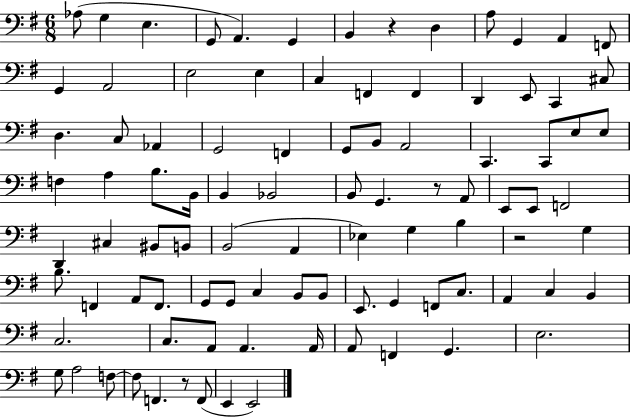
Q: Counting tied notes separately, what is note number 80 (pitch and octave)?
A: F2